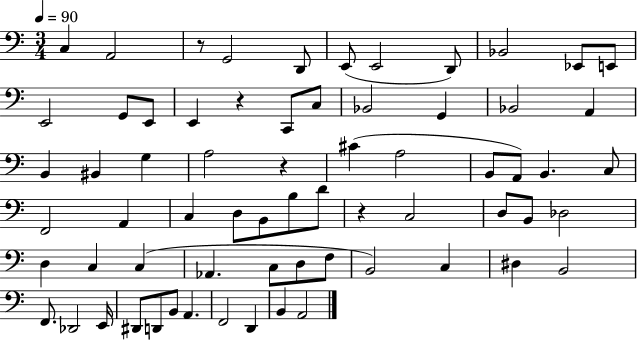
{
  \clef bass
  \numericTimeSignature
  \time 3/4
  \key c \major
  \tempo 4 = 90
  c4 a,2 | r8 g,2 d,8 | e,8( e,2 d,8) | bes,2 ees,8 e,8 | \break e,2 g,8 e,8 | e,4 r4 c,8 c8 | bes,2 g,4 | bes,2 a,4 | \break b,4 bis,4 g4 | a2 r4 | cis'4( a2 | b,8 a,8) b,4. c8 | \break f,2 a,4 | c4 d8 b,8 b8 d'8 | r4 c2 | d8 b,8 des2 | \break d4 c4 c4( | aes,4. c8 d8 f8 | b,2) c4 | dis4 b,2 | \break f,8. des,2 e,16 | dis,8 d,8 b,8 a,4. | f,2 d,4 | b,4 a,2 | \break \bar "|."
}